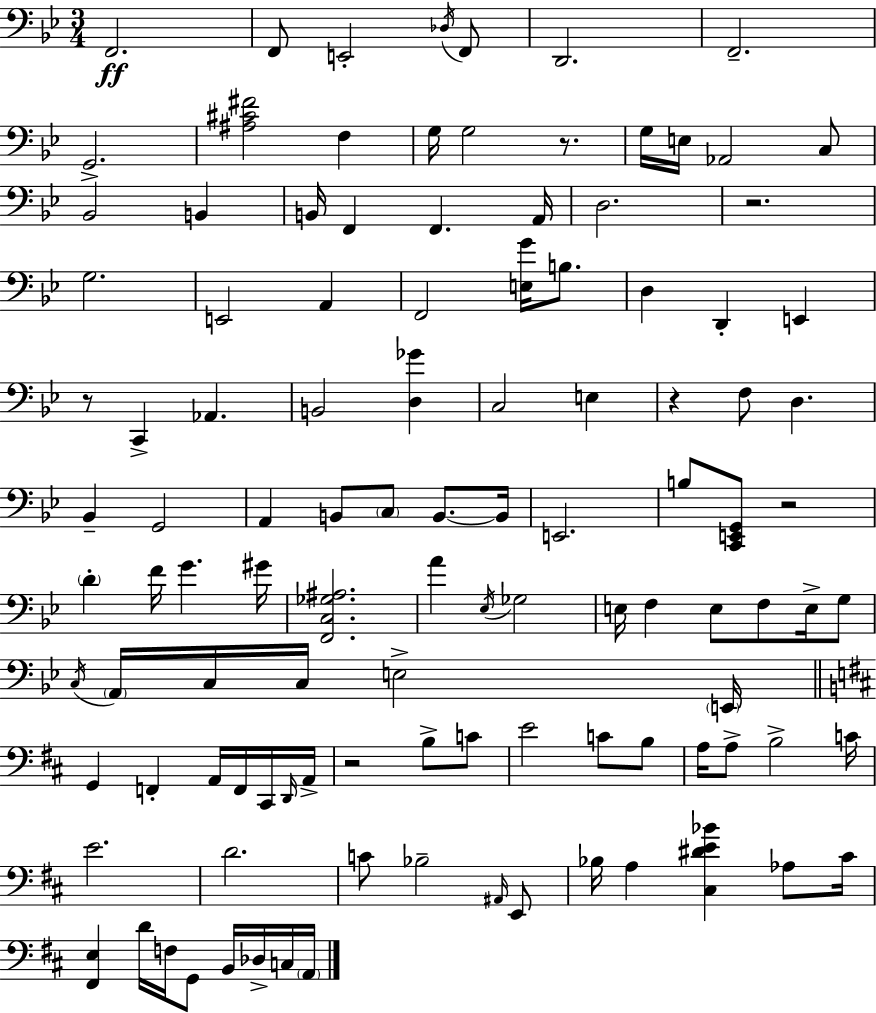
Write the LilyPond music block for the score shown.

{
  \clef bass
  \numericTimeSignature
  \time 3/4
  \key bes \major
  f,2.\ff | f,8 e,2-. \acciaccatura { des16 } f,8 | d,2. | f,2.-- | \break g,2.-> | <ais cis' fis'>2 f4 | g16 g2 r8. | g16 e16 aes,2 c8 | \break bes,2 b,4 | b,16 f,4 f,4. a,16 | d2. | r2. | \break g2. | e,2 a,4 | f,2 <e g'>16 b8. | d4 d,4-. e,4 | \break r8 c,4-> aes,4. | b,2 <d ges'>4 | c2 e4 | r4 f8 d4. | \break bes,4-- g,2 | a,4 b,8 \parenthesize c8 b,8.~ b,16 | e,2. | b8 <c, e, g,>8 r2 | \break \parenthesize d'4-. f'16 g'4. gis'16 | <f, c ges ais>2. | a'4 \acciaccatura { ees16 } ges2 | e16 f4 e8 f8 e16-> g8 | \break \acciaccatura { c16 } \parenthesize a,16 c16 c16 e2-> \parenthesize e,16 | \bar "||" \break \key d \major g,4 f,4-. a,16 f,16 cis,16 \grace { d,16 } a,16-> | r2 b8-> c'8 | e'2 c'8 b8 | a16 a8-> b2-> c'16 | \break e'2. | d'2. | c'8 bes2-- \grace { ais,16 } e,8 | bes16 a4 <cis dis' e' bes'>4 aes8 cis'16 | \break <fis, e>4 d'16 f16 g,8 b,16 des16-> c16 \parenthesize a,16 | \bar "|."
}